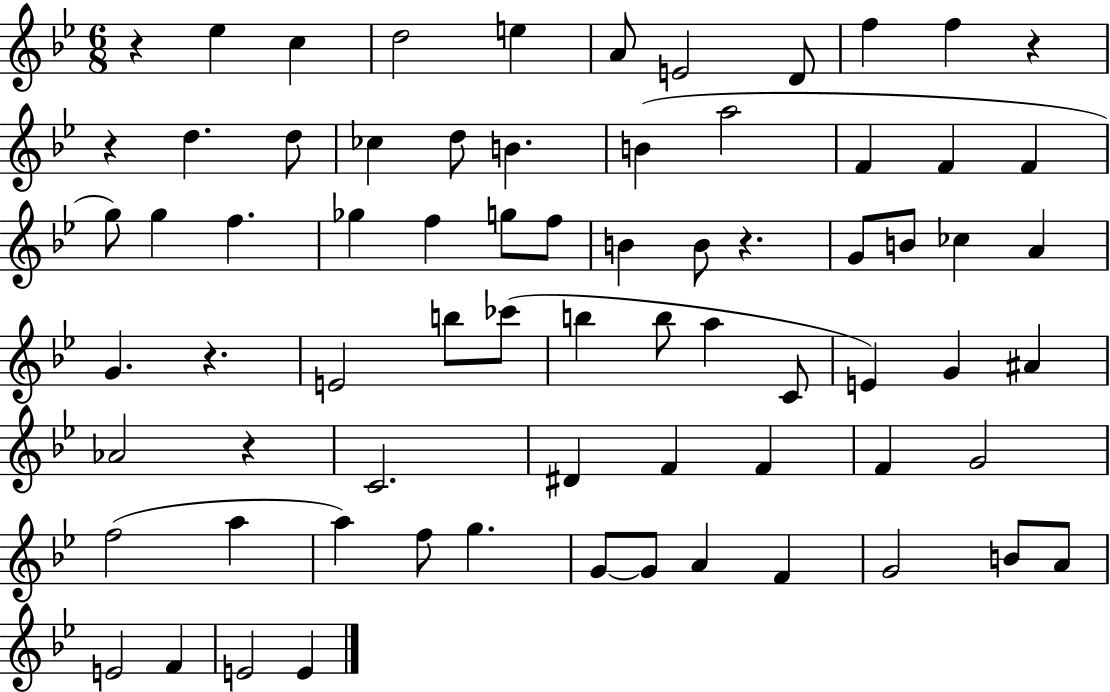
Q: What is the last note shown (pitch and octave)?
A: E4